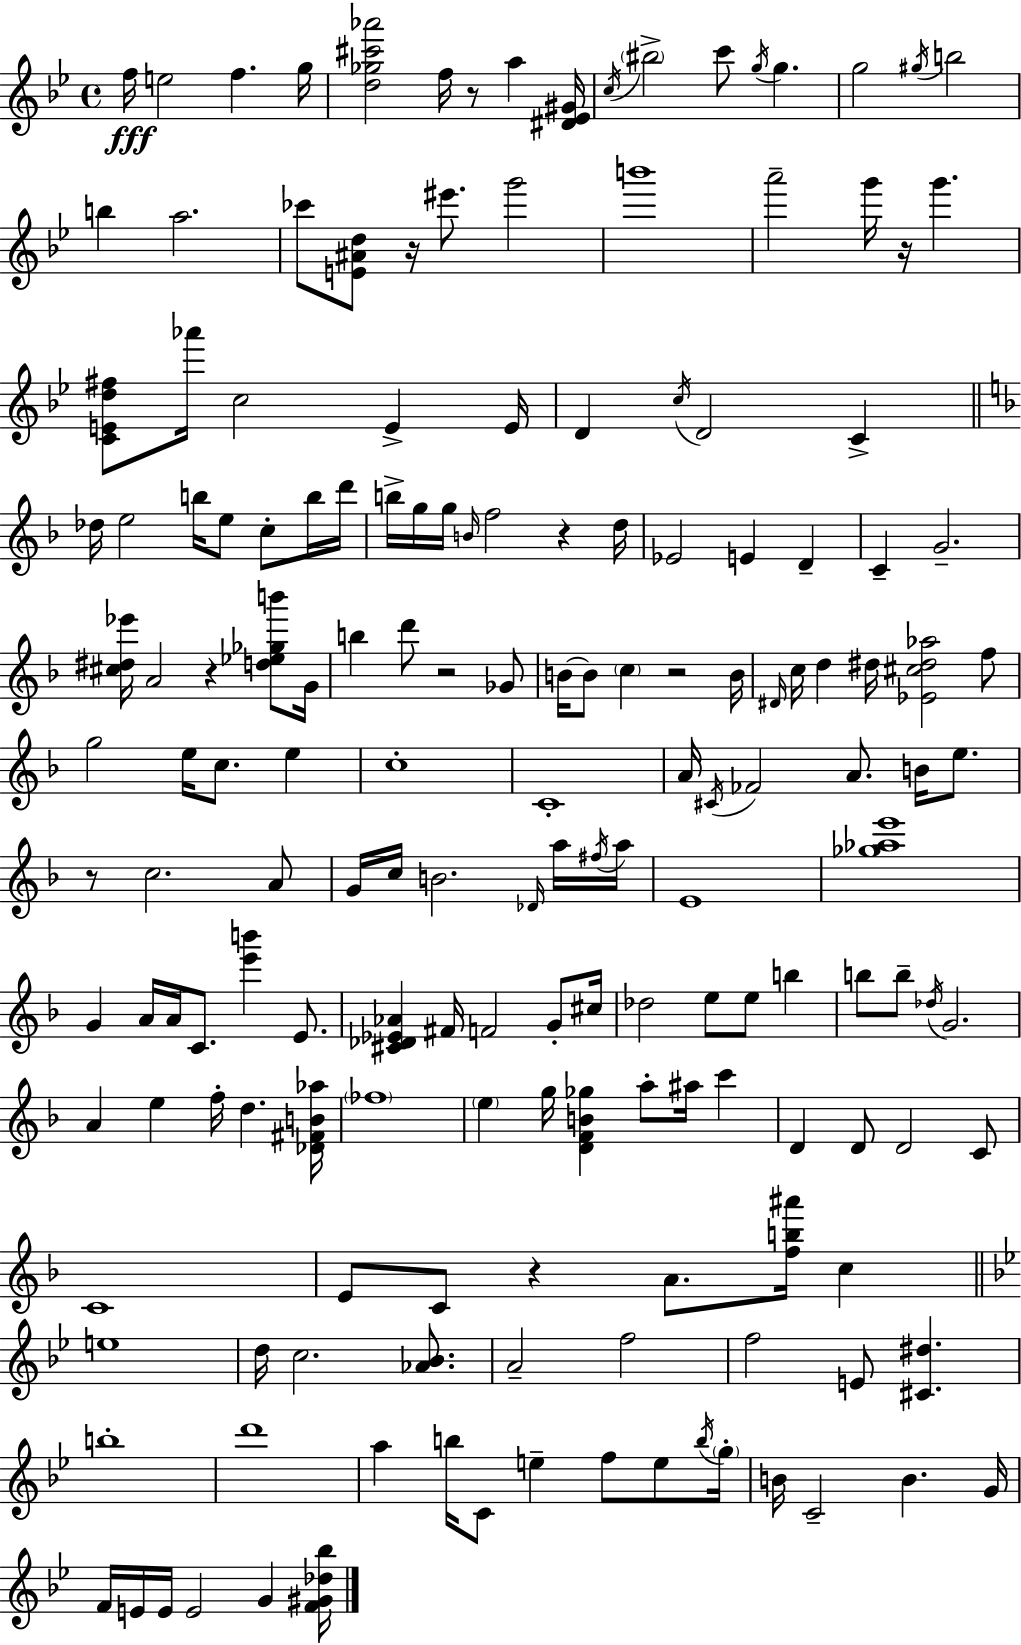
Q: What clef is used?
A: treble